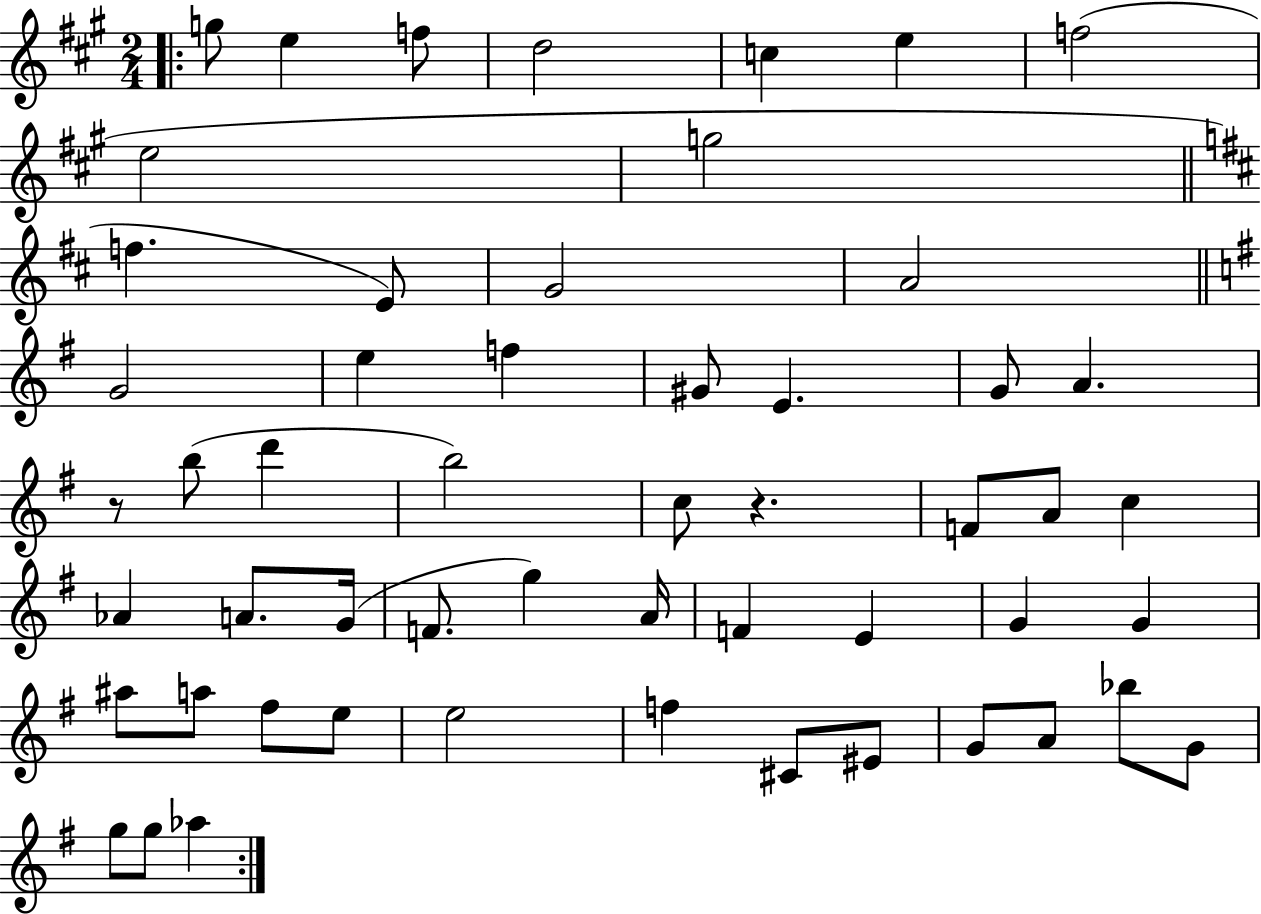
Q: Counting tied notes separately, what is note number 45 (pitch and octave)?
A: E#4